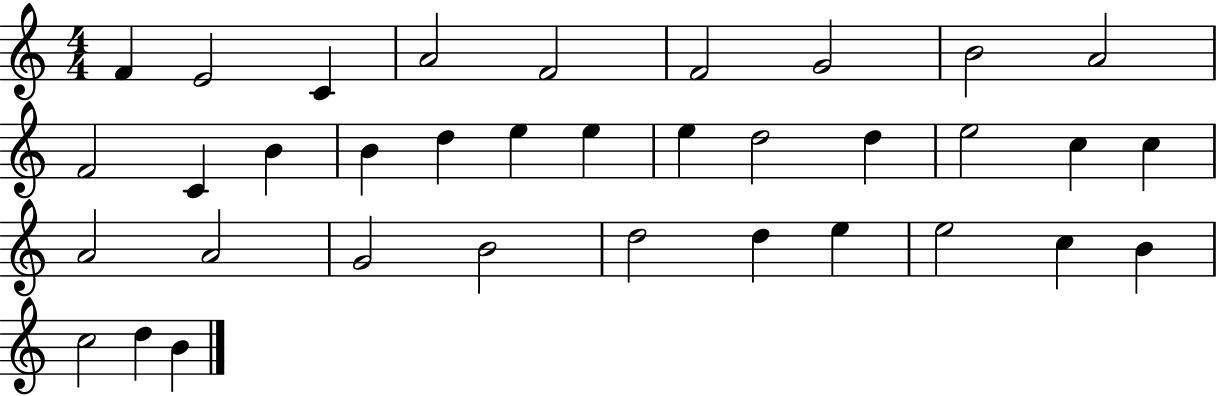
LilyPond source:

{
  \clef treble
  \numericTimeSignature
  \time 4/4
  \key c \major
  f'4 e'2 c'4 | a'2 f'2 | f'2 g'2 | b'2 a'2 | \break f'2 c'4 b'4 | b'4 d''4 e''4 e''4 | e''4 d''2 d''4 | e''2 c''4 c''4 | \break a'2 a'2 | g'2 b'2 | d''2 d''4 e''4 | e''2 c''4 b'4 | \break c''2 d''4 b'4 | \bar "|."
}